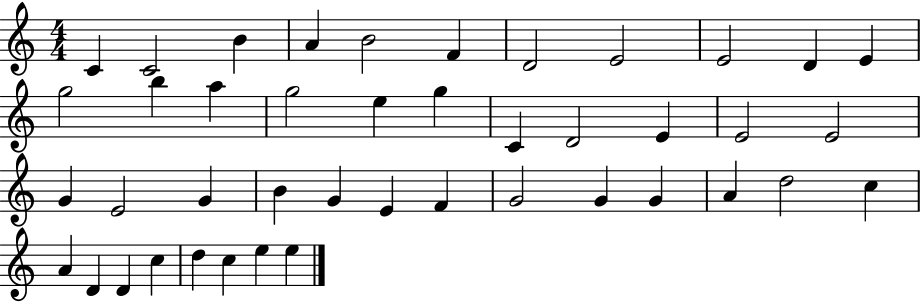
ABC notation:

X:1
T:
M:4/4
L:1/8
K:C
C2 C4 B2 | A2 B4 F2 | D4 E4 | E4 D2 E2 |
g4 b2 a2 | g4 e2 g2 | C2 D4 E2 | E4 E4 |
G2 E4 G2 | B2 G2 E2 F2 | G4 G2 G2 | A2 d4 c2 |
A2 D2 D2 c2 | d2 c2 e2 e2 |]